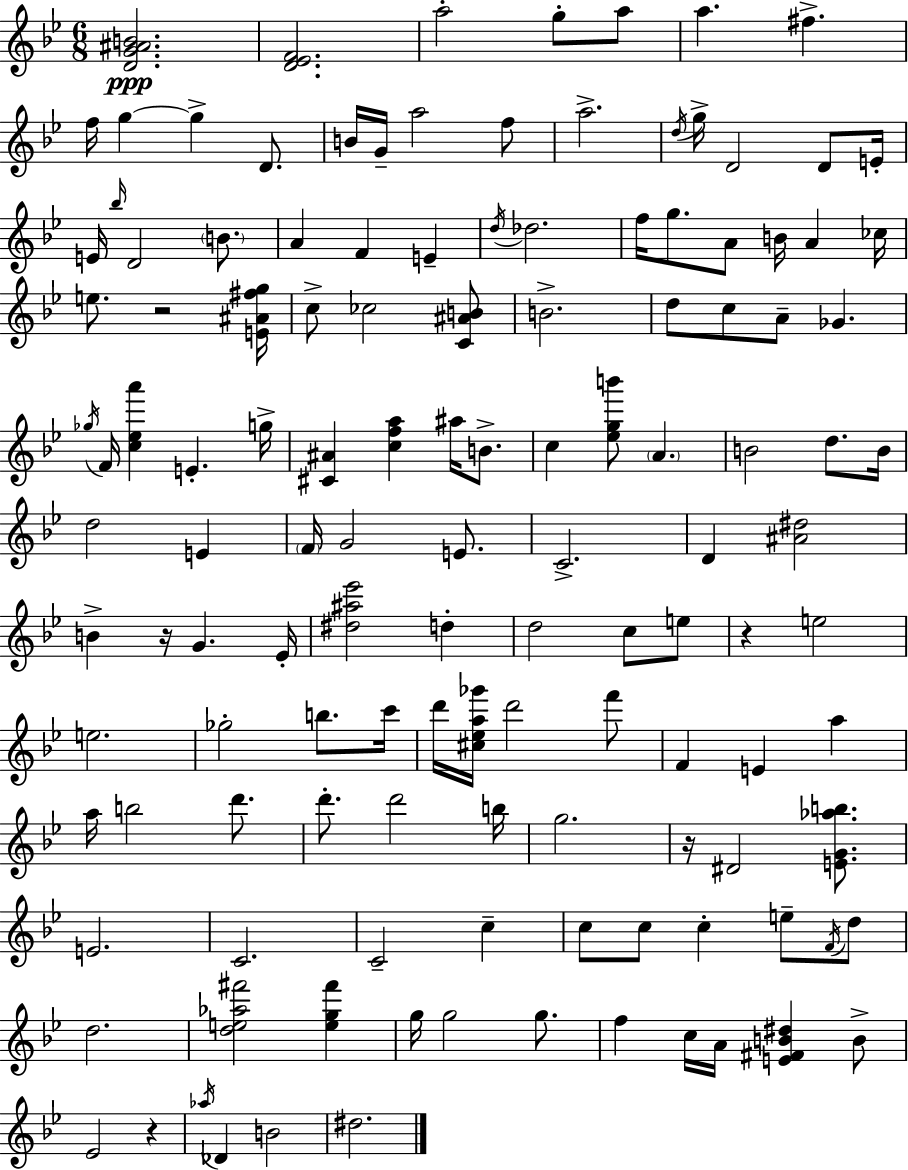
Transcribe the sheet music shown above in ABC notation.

X:1
T:
M:6/8
L:1/8
K:Gm
!ppp![DG^A=B]6 | [DEF]6 | .a4 .g a | a3 !accent!^f3 |
f/2 g2- !accent!g2 D3/2 | =B/2 !tenuto!G/2 a4 f | !accent!a6 | {/d/2} !accent!g/2 D4 D .=E/2 |
=E/2 {b/2} D4 =B3/2 | A2 F2 !tenuto!=E2 | {/d/2} _d6 | f/2 g3/2 A =B/2 A2 _c/2 |
=e3/2 z4 [=E^A^fg]/2 | !accent!c _c4 [=C^A=B] | !accent!=B6 | d c !tenuto!A _G3 |
{/_g/2} F/2 [cea']2 .=E3 !accent!=g/2 | [^C^A]2 [=cf=a]2 ^a/2 !accent!=B3/2 | c2 [eg=b'] A3 | =B4 d3/2 =B/2 |
d4 =E2 | F/2 G4 =E3/2 | !accent!C6 | D2 [^A^d]4 |
!accent!=B2 z/2 G3 .E/2 | [^d^ae']4 .=d2 | d4 c =e | z2 =e4 |
=e6 | ._g4 =b3/2 c'/2 | d'/2 [^cea_g']/2 d'4 f' | F2 =E2 a2 |
a/2 =b4 d'3/2 | .d'3/2 d'4 =b/2 | g6 | z/2 ^D4 [=EG_a=b]3/2 |
=E6 | C6 | !tenuto!C4 !tenuto!c2 | c c .c2 !tenuto!=e {/F/2} d |
d6 | [d=e_a^f']4 [=eg^f']2 | g/2 g4 g3/2 | f2 c/2 A/2 [=E^F=B^d]2 !accent!=B |
E4 z2 | {/_a/2} _D2 =B4 | ^d6 |]